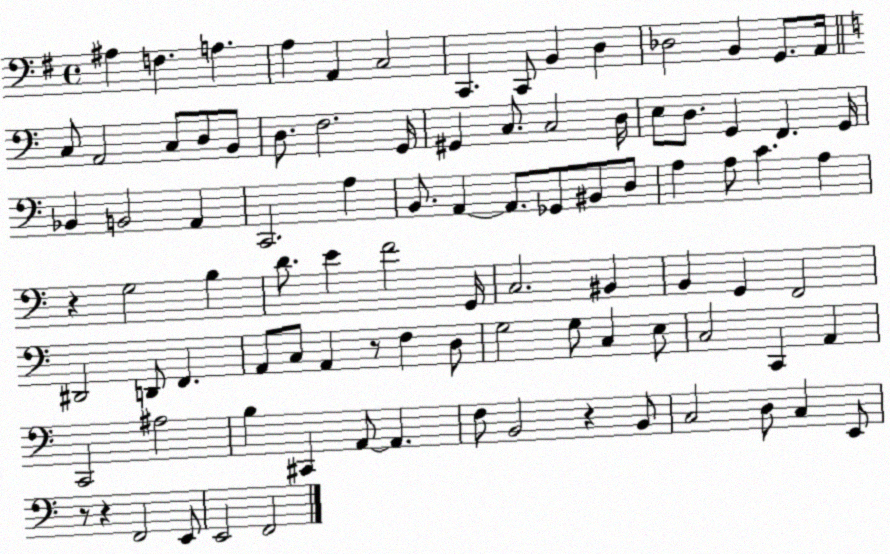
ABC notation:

X:1
T:
M:C
L:1/8
K:G clef=bass
^A,2 =F,3 =A,3 | A,2 A,,2 C,4 | C,,3 C,, B,,2 D,2 | _D,4 B,,2 G,,3/2 A,,/2 ||
K:C clef=bass
C, A,,4 C, D, B,, | D,3/2 F,6 G,,/2 | ^G,,2 C,3/2 C,4 D,/2 | E, D,3/2 G,,2 F,,3 G,,/2 |
_B,,2 =B,,4 A,,2 | C,,6 A,2 | B,,3/2 A,,2- A,,3/2 _G,, ^B,, D, | A,2 A, C3 A,2 |
z2 G,4 B,2 | D3/2 E2 F4 G,,/2 | C,6 ^B,,2 | B,,2 G,,2 F,,4 |
^D,,4 =D,, F,,3 | A,, C, A,,2 z F,2 D, | G,4 G, C,2 E, | C,4 C,,2 A,,2 |
C,,4 ^A,4 | B,2 ^C,,2 A,,- A,,3 | F, B,,4 z2 B,, | C,4 D, C,2 E,, |
z z2 F,,4 E,, | E,,4 F,,4 |]